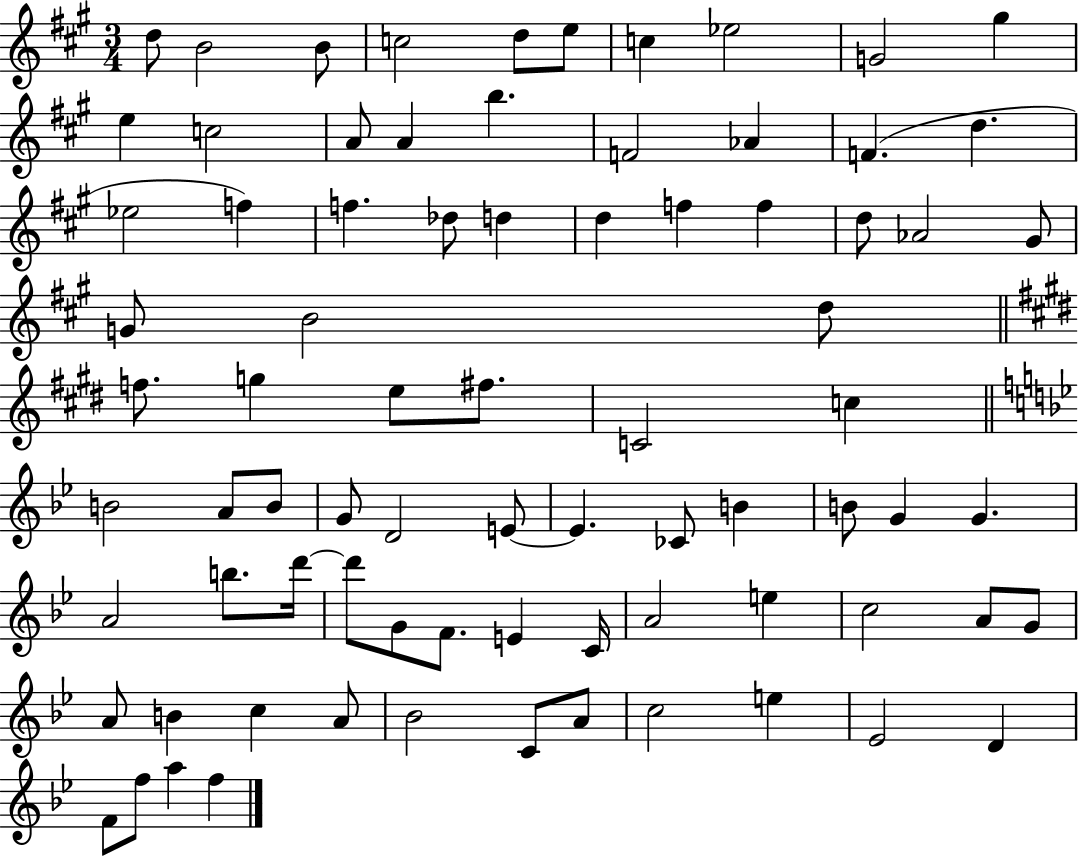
{
  \clef treble
  \numericTimeSignature
  \time 3/4
  \key a \major
  d''8 b'2 b'8 | c''2 d''8 e''8 | c''4 ees''2 | g'2 gis''4 | \break e''4 c''2 | a'8 a'4 b''4. | f'2 aes'4 | f'4.( d''4. | \break ees''2 f''4) | f''4. des''8 d''4 | d''4 f''4 f''4 | d''8 aes'2 gis'8 | \break g'8 b'2 d''8 | \bar "||" \break \key e \major f''8. g''4 e''8 fis''8. | c'2 c''4 | \bar "||" \break \key bes \major b'2 a'8 b'8 | g'8 d'2 e'8~ | e'4. ces'8 b'4 | b'8 g'4 g'4. | \break a'2 b''8. d'''16~ | d'''8 g'8 f'8. e'4 c'16 | a'2 e''4 | c''2 a'8 g'8 | \break a'8 b'4 c''4 a'8 | bes'2 c'8 a'8 | c''2 e''4 | ees'2 d'4 | \break f'8 f''8 a''4 f''4 | \bar "|."
}